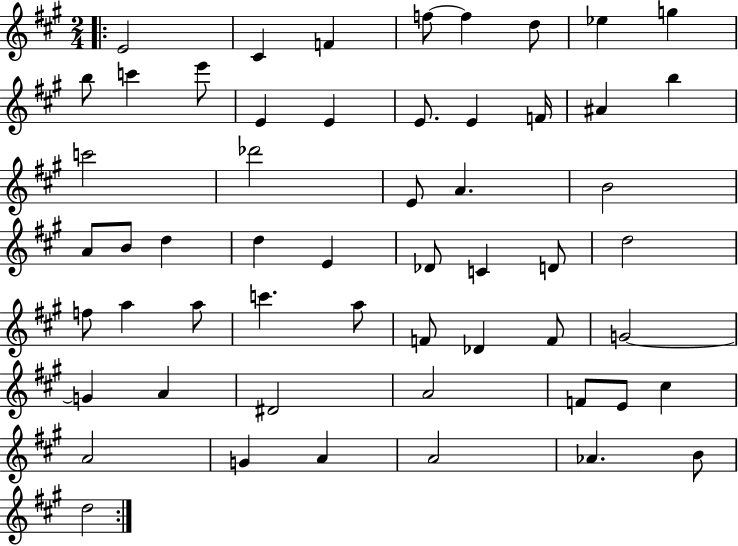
E4/h C#4/q F4/q F5/e F5/q D5/e Eb5/q G5/q B5/e C6/q E6/e E4/q E4/q E4/e. E4/q F4/s A#4/q B5/q C6/h Db6/h E4/e A4/q. B4/h A4/e B4/e D5/q D5/q E4/q Db4/e C4/q D4/e D5/h F5/e A5/q A5/e C6/q. A5/e F4/e Db4/q F4/e G4/h G4/q A4/q D#4/h A4/h F4/e E4/e C#5/q A4/h G4/q A4/q A4/h Ab4/q. B4/e D5/h